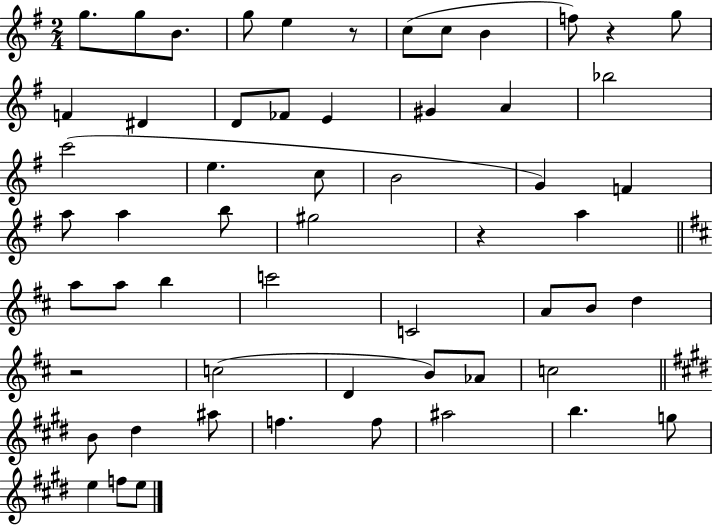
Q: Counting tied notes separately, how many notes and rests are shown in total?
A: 57